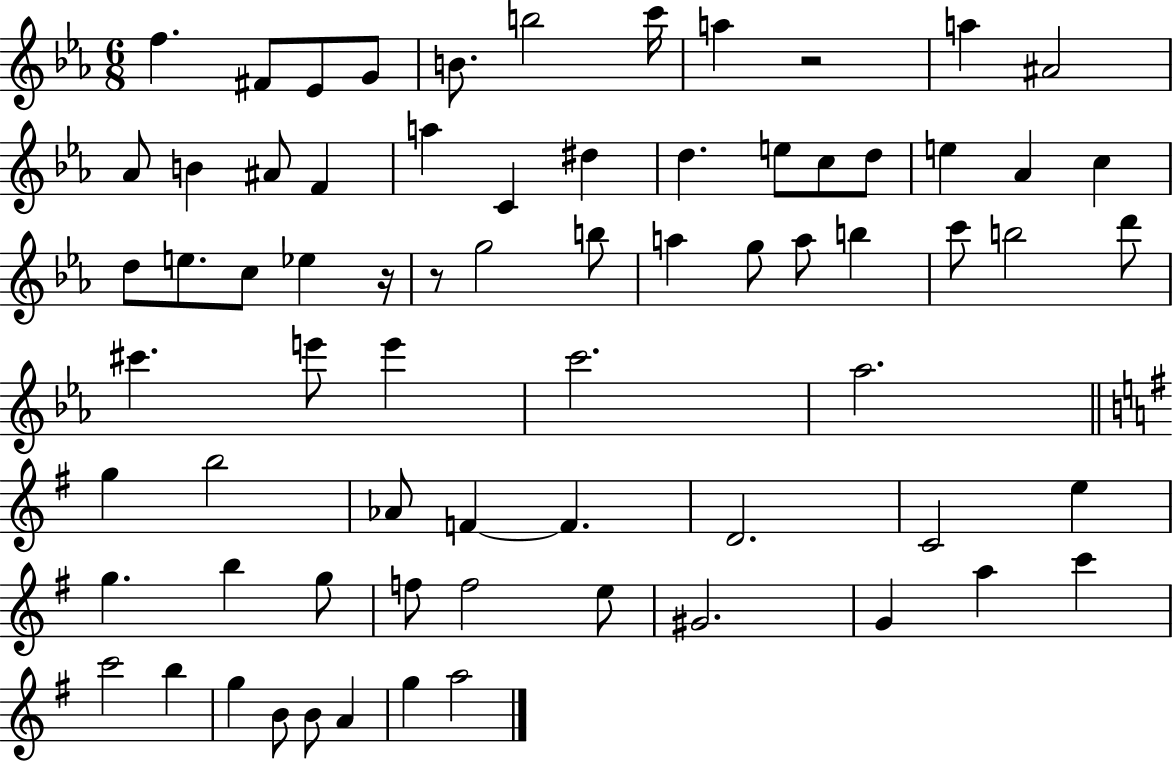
F5/q. F#4/e Eb4/e G4/e B4/e. B5/h C6/s A5/q R/h A5/q A#4/h Ab4/e B4/q A#4/e F4/q A5/q C4/q D#5/q D5/q. E5/e C5/e D5/e E5/q Ab4/q C5/q D5/e E5/e. C5/e Eb5/q R/s R/e G5/h B5/e A5/q G5/e A5/e B5/q C6/e B5/h D6/e C#6/q. E6/e E6/q C6/h. Ab5/h. G5/q B5/h Ab4/e F4/q F4/q. D4/h. C4/h E5/q G5/q. B5/q G5/e F5/e F5/h E5/e G#4/h. G4/q A5/q C6/q C6/h B5/q G5/q B4/e B4/e A4/q G5/q A5/h